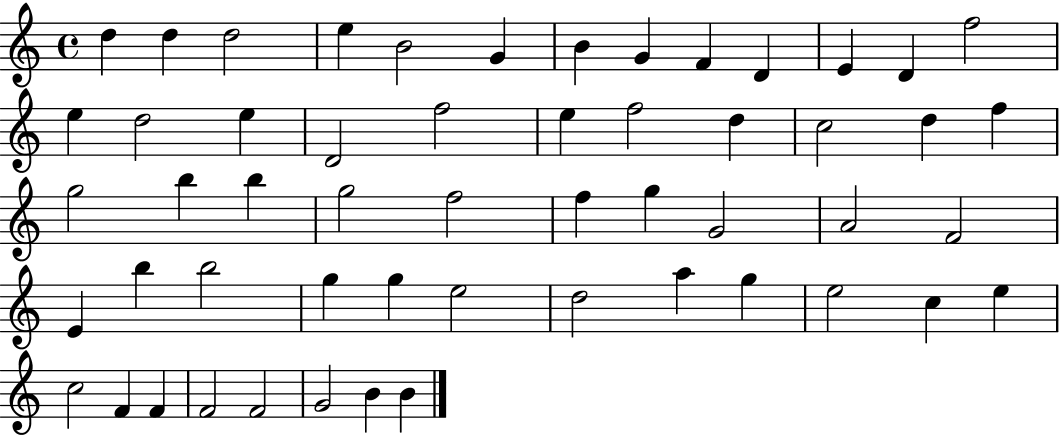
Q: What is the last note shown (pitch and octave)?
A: B4